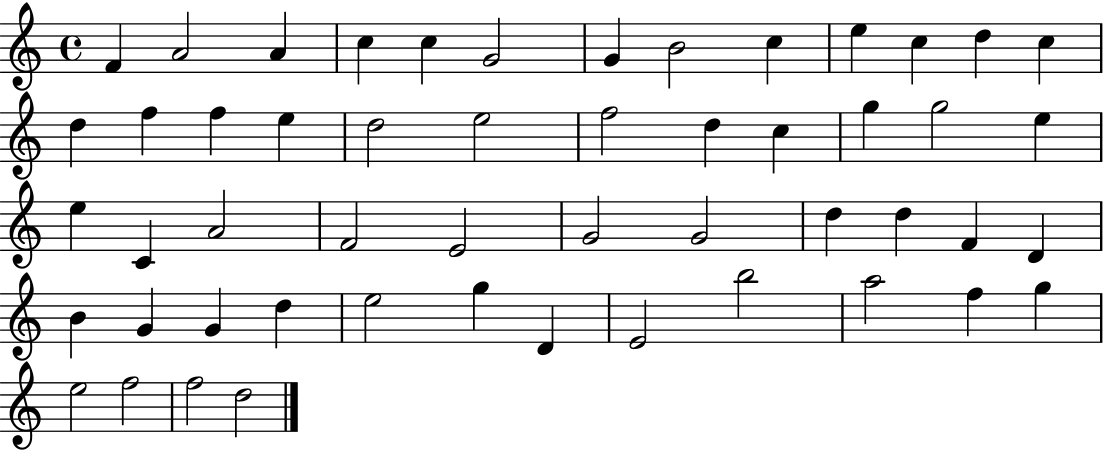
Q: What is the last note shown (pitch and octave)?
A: D5